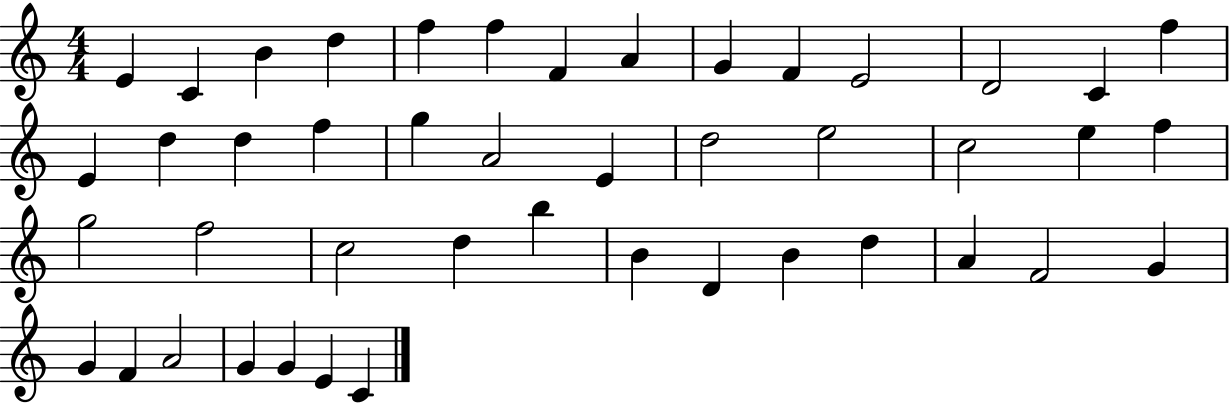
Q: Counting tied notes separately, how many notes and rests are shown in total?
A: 45